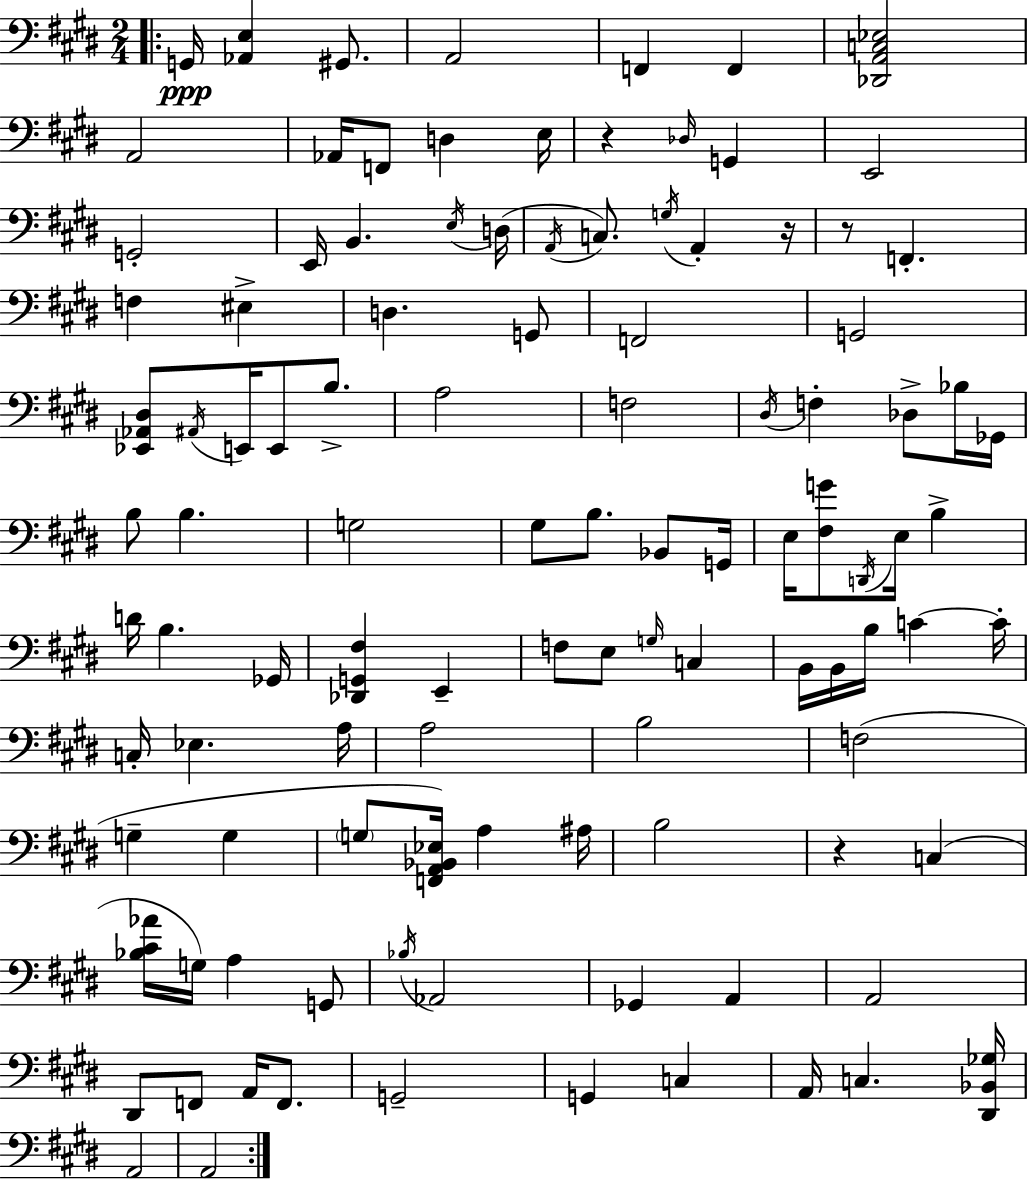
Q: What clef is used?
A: bass